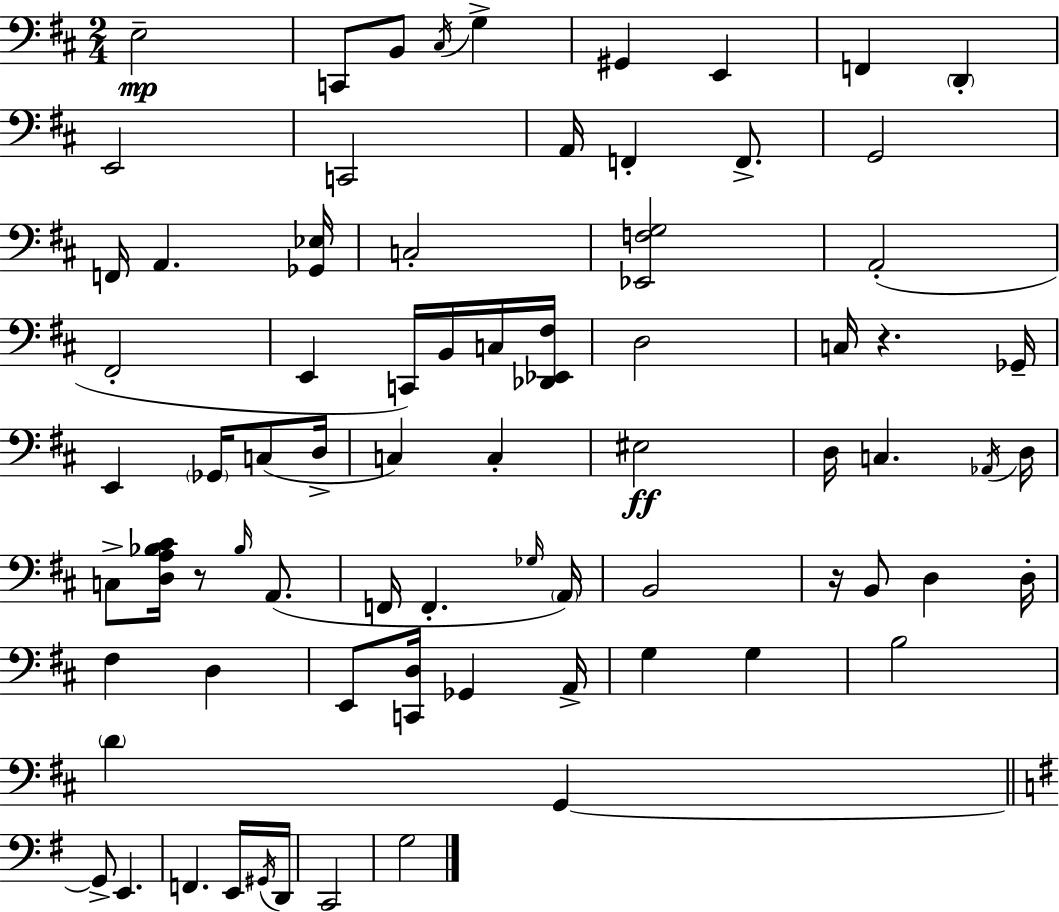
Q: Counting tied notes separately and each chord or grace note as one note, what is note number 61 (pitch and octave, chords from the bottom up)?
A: G3